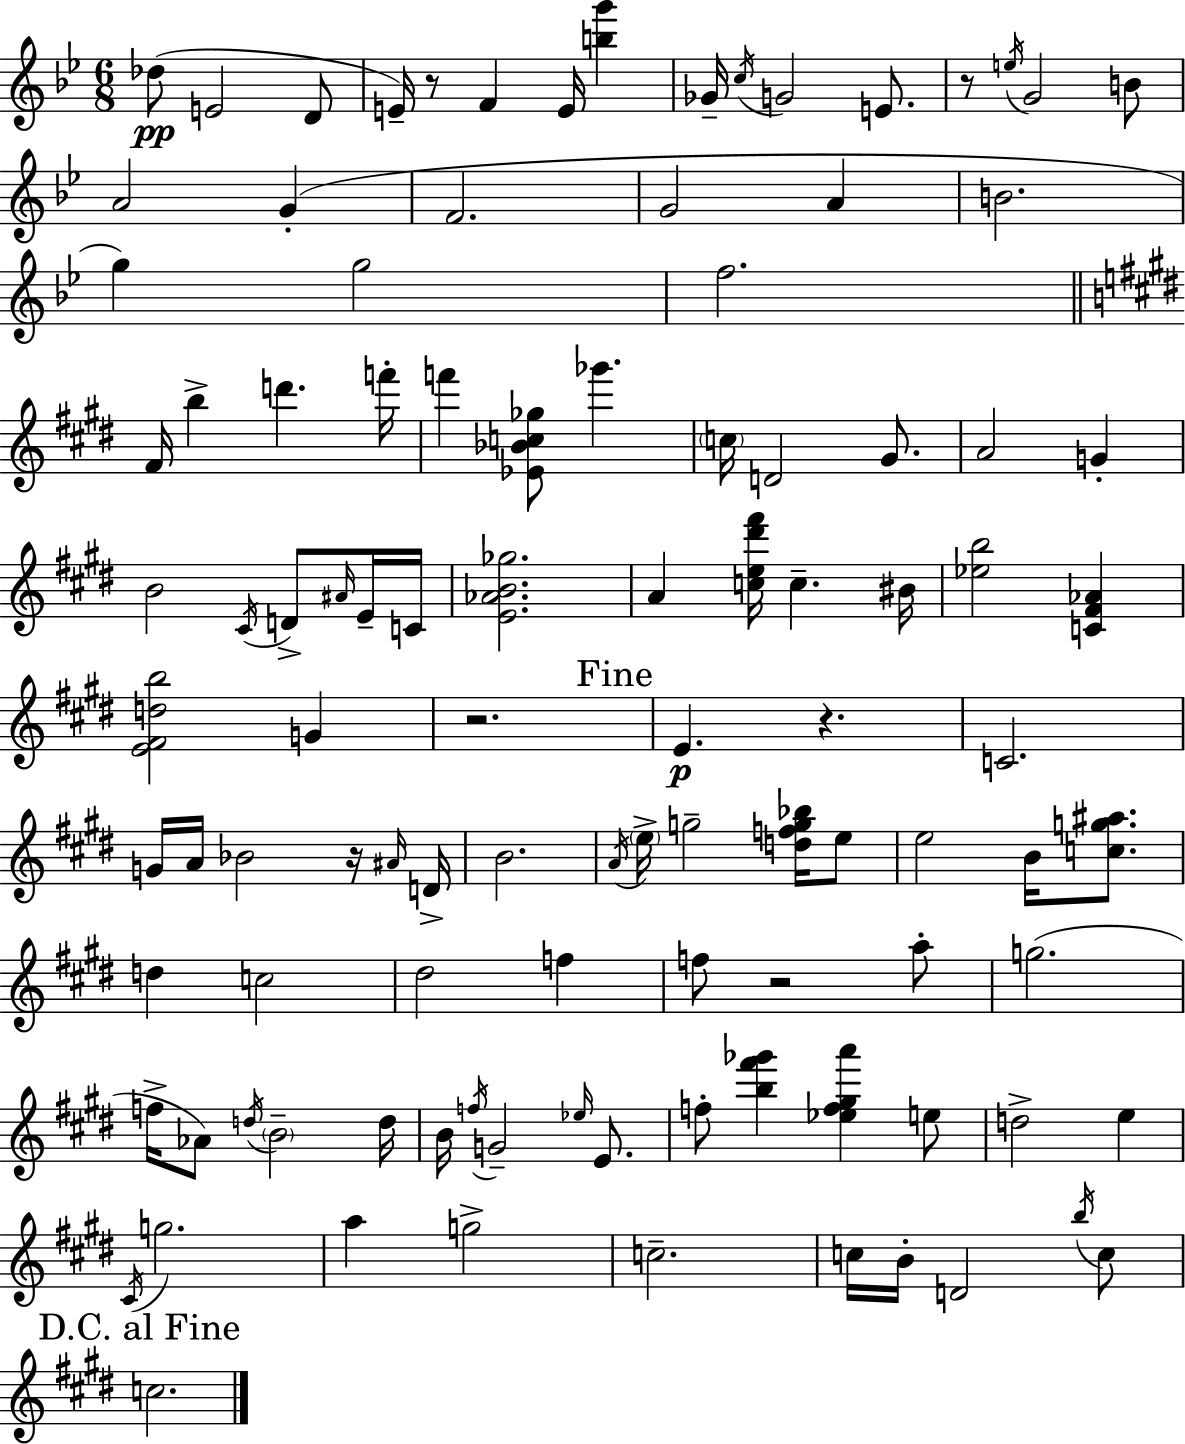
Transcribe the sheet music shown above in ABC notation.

X:1
T:
M:6/8
L:1/8
K:Gm
(!pp!_d =E4 =D | !tenuto!=E/2) z F2 =E/2 [=bg']2 | !tenuto!_G/2 {/c/2} =G4 =E3/2 | z {/=e/2} G4 =B |
A4 (.G2 | F6 | G4 A2 | =B6 |
g2) g4 | f6 ||
K:E
F/2 !accent!b2 =d'3 .=f'/2 | =f'2 [_E_B=c_g] _g'3 | =c/2 =D4 G3/2 | A4 .=G2 |
B4 {/C/2} !accent!=D {^A/2} !tenuto!E/2 =C/2 | [E_AB_g]6 | A2 [=ced'f']/2 !tenuto!=c3 ^B/2 | [_eb]4 [=CF_A]2 |
[EF=db]4 =G2 | z6 "^Fine"| !p!E3 z3 | =C6 |
=G/2 A/2 _B4 z/2 {^A/2} !accent!=D/2 | B6 | {/A/2} !accent!e/2 !tenuto!=g4 [=d=f=g_b]/2 e | e4 B/2 [=c=g^a]3/2 |
=d2 =c4 | d4 =f2 | =f z4 .a | (=g6 |
!accent!=f/2 _A) {/=d/2} !tenuto!B4 =d/2 | B/2 {/=f/2} !tenuto!=G4 {_e/2} =E3/2 | .=f [b^f'_g']2 [_e=f^ga']2 =e | !accent!=d4 e2 |
{/C/2} =g6 | a2 !accent!=g4 | !tenuto!=c6 | =c/2 .B/2 =D4 {/b/2} =c |
=c6 "^D.C. al Fine"|]